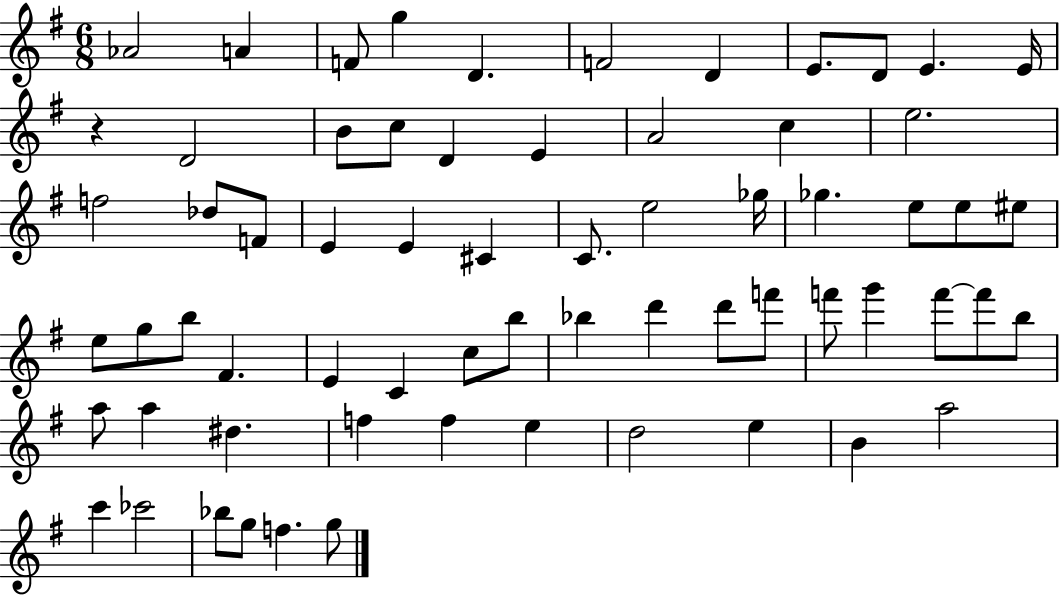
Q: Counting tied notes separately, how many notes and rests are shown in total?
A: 66